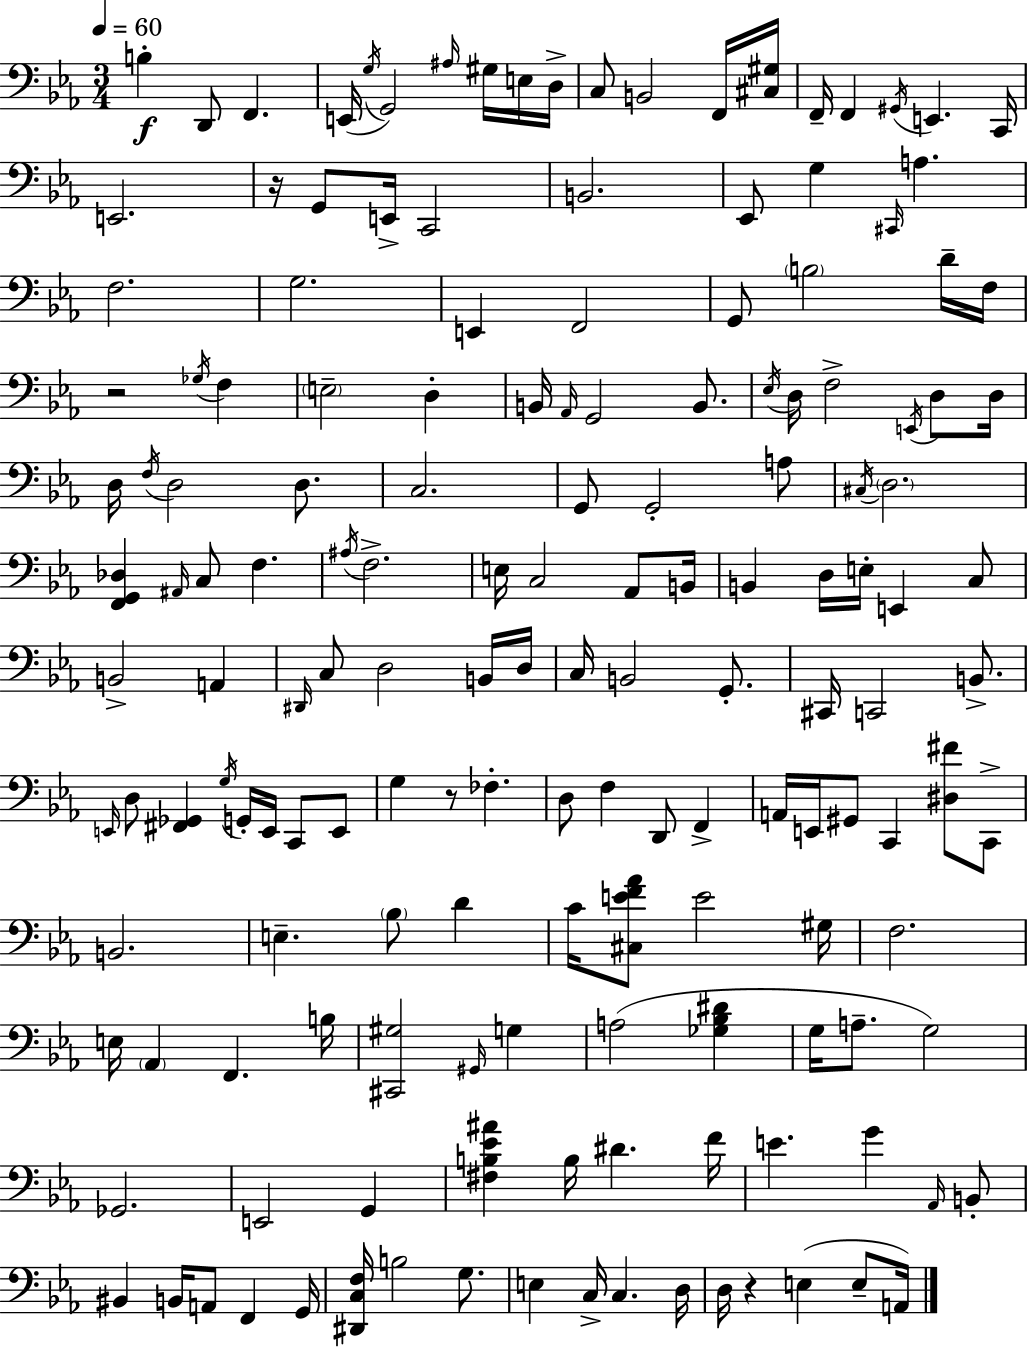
{
  \clef bass
  \numericTimeSignature
  \time 3/4
  \key c \minor
  \tempo 4 = 60
  b4-.\f d,8 f,4. | e,16( \acciaccatura { g16 } g,2) \grace { ais16 } gis16 e16 d16-> | c8 b,2 f,16 <cis gis>16 | f,16-- f,4 \acciaccatura { gis,16 } e,4. c,16 | \break e,2. | r16 g,8 e,16-> c,2 | b,2. | ees,8 g4 \grace { cis,16 } a4. | \break f2. | g2. | e,4 f,2 | g,8 \parenthesize b2 d'16-- f16 | \break r2 \acciaccatura { ges16 } f4 | \parenthesize e2-- d4-. | b,16 \grace { aes,16 } g,2 b,8. | \acciaccatura { ees16 } d16 f2-> \acciaccatura { e,16 } d8 d16 | \break d16 \acciaccatura { f16 } d2 d8. | c2. | g,8 g,2-. a8 | \acciaccatura { cis16 } \parenthesize d2. | \break <f, g, des>4 \grace { ais,16 } c8 f4. | \acciaccatura { ais16 } f2.-> | e16 c2 aes,8 b,16 | b,4 d16 e16-. e,4 c8 | \break b,2-> a,4 | \grace { dis,16 } c8 d2 b,16 d16 | c16 b,2 g,8.-. | cis,16 c,2 b,8.-> | \break \grace { e,16 } d8 <fis, ges,>4 \acciaccatura { g16 } g,16-. e,16 c,8 e,8 | g4 r8 fes4.-. | d8 f4 d,8 f,4-> | a,16 e,16 gis,8 c,4 <dis fis'>8 c,8-> | \break b,2. | e4.-- \parenthesize bes8 d'4 | c'16 <cis e' f' aes'>8 e'2 gis16 | f2. | \break e16 \parenthesize aes,4 f,4. b16 | <cis, gis>2 \grace { gis,16 } g4 | a2( <ges bes dis'>4 | g16 a8.-- g2) | \break ges,2. | e,2 g,4 | <fis b ees' ais'>4 b16 dis'4. f'16 | e'4. g'4 \grace { aes,16 } b,8-. | \break bis,4 b,16 a,8 f,4 g,16 | <dis, c f>16 b2 g8. | e4 c16-> c4. d16 | d16 r4 e4( e8-- a,16) | \break \bar "|."
}